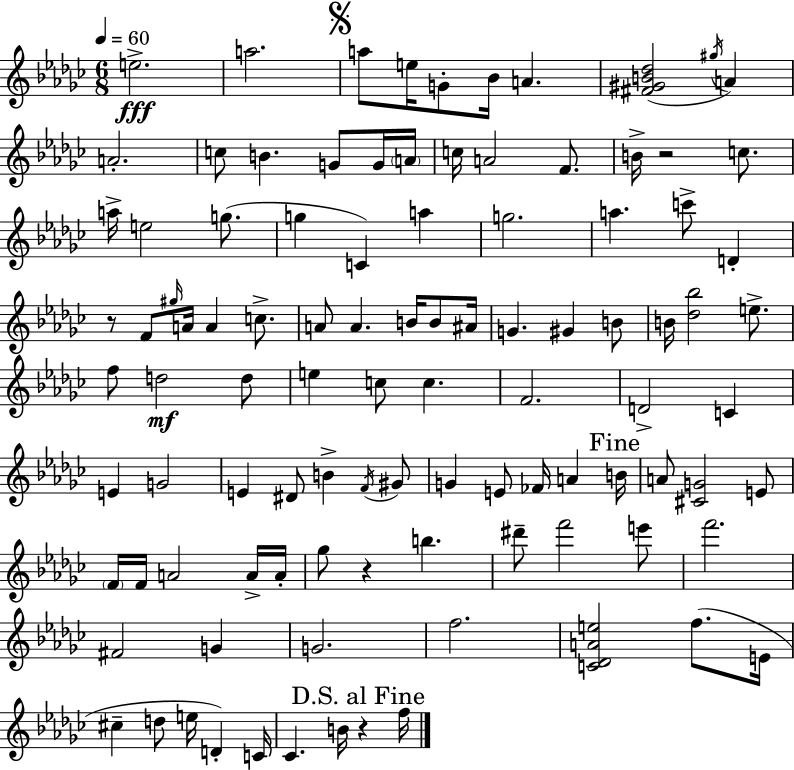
E5/h. A5/h. A5/e E5/s G4/e Bb4/s A4/q. [F#4,G#4,B4,Db5]/h {G#5/s} A4/q A4/h. C5/e B4/q. G4/e G4/s A4/s C5/s A4/h F4/e. B4/s R/h C5/e. A5/s E5/h G5/e. G5/q C4/q A5/q G5/h. A5/q. C6/e D4/q R/e F4/e {G#5/s} A4/s A4/q C5/e. A4/e A4/q. B4/s B4/e A#4/s G4/q. G#4/q B4/e B4/s [Db5,Bb5]/h E5/e. F5/e D5/h D5/e E5/q C5/e C5/q. F4/h. D4/h C4/q E4/q G4/h E4/q D#4/e B4/q {F4/s} G#4/e G4/q E4/e Fb4/s A4/q B4/s A4/e [C#4,G4]/h E4/e F4/s F4/s A4/h A4/s A4/s Gb5/e R/q B5/q. D#6/e F6/h E6/e F6/h. F#4/h G4/q G4/h. F5/h. [C4,Db4,A4,E5]/h F5/e. E4/s C#5/q D5/e E5/s D4/q C4/s Cb4/q. B4/s R/q F5/s